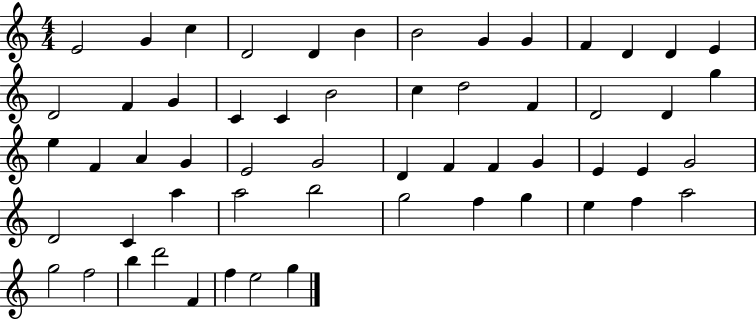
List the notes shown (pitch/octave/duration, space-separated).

E4/h G4/q C5/q D4/h D4/q B4/q B4/h G4/q G4/q F4/q D4/q D4/q E4/q D4/h F4/q G4/q C4/q C4/q B4/h C5/q D5/h F4/q D4/h D4/q G5/q E5/q F4/q A4/q G4/q E4/h G4/h D4/q F4/q F4/q G4/q E4/q E4/q G4/h D4/h C4/q A5/q A5/h B5/h G5/h F5/q G5/q E5/q F5/q A5/h G5/h F5/h B5/q D6/h F4/q F5/q E5/h G5/q